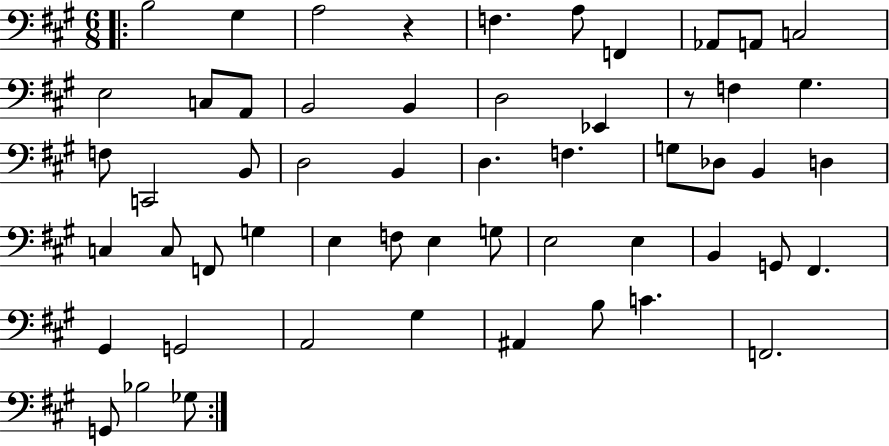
B3/h G#3/q A3/h R/q F3/q. A3/e F2/q Ab2/e A2/e C3/h E3/h C3/e A2/e B2/h B2/q D3/h Eb2/q R/e F3/q G#3/q. F3/e C2/h B2/e D3/h B2/q D3/q. F3/q. G3/e Db3/e B2/q D3/q C3/q C3/e F2/e G3/q E3/q F3/e E3/q G3/e E3/h E3/q B2/q G2/e F#2/q. G#2/q G2/h A2/h G#3/q A#2/q B3/e C4/q. F2/h. G2/e Bb3/h Gb3/e